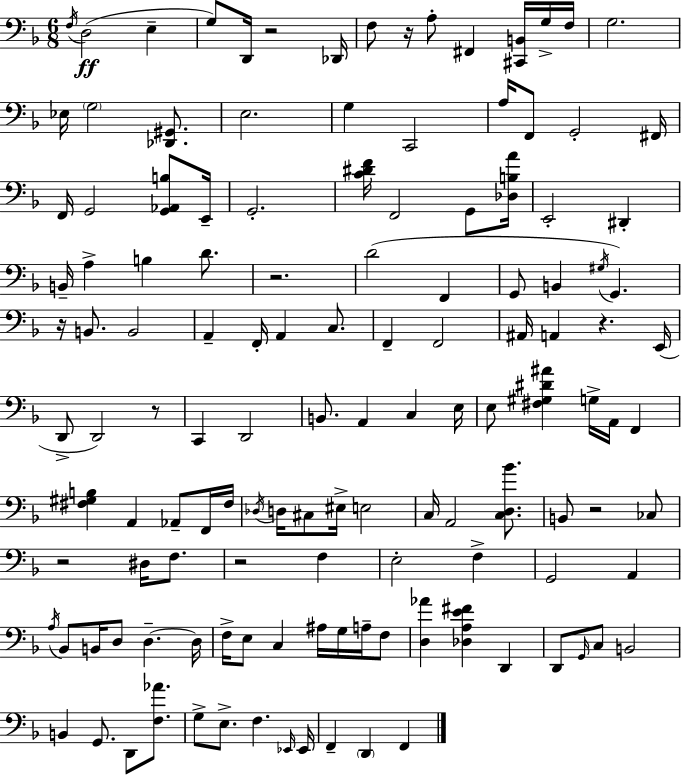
{
  \clef bass
  \numericTimeSignature
  \time 6/8
  \key d \minor
  \acciaccatura { f16 }(\ff d2 e4-- | g8) d,16 r2 des,16 | f8 r16 a8-. fis,4 <cis, b,>16 g16-> f16 | g2. | \break ees16 \parenthesize g2 <des, gis,>8. | e2. | g4 c,2 | a16 f,8 g,2-. fis,16 | \break f,16 g,2 <g, aes, b>8 e,16-- | g,2.-. | <c' dis' f'>16 f,2 g,8 <des b a'>16 | e,2-. dis,4-. | \break b,16-- a4-> b4 d'8. | r2. | d'2( f,4 | g,8 b,4 \acciaccatura { gis16 }) g,4. | \break r16 b,8. b,2 | a,4-- f,16-. a,4 c8. | f,4-- f,2 | ais,16 a,4 r4. e,16( | \break d,8-> d,2) r8 | c,4 d,2 | b,8. a,4 c4 e16 | e8 <fis gis dis' ais'>4 g16-> a,16 f,4 | \break <fis gis b>4 a,4 aes,8-- f,16 fis16 | \acciaccatura { des16 } d16 cis8 eis16-> e2 | c16 a,2 <c d bes'>8. | b,8 r2 ces8 | \break r2 dis16 f8. | r2 f4 | e2-. f4-> | g,2 a,4 | \break \acciaccatura { a16 } bes,8 b,16 d8 d4.--~ d16 | f16-> e8 c4 ais16 g16 a16-- f8 | <d aes'>4 <des a e' fis'>4 d,4 | d,8 \grace { g,16 } c8 b,2 | \break b,4 g,8. d,8 <f aes'>8. | g8-> e8.-> f4. \grace { ees,16 } ees,16 | f,4-- \parenthesize d,4 f,4 | \bar "|."
}